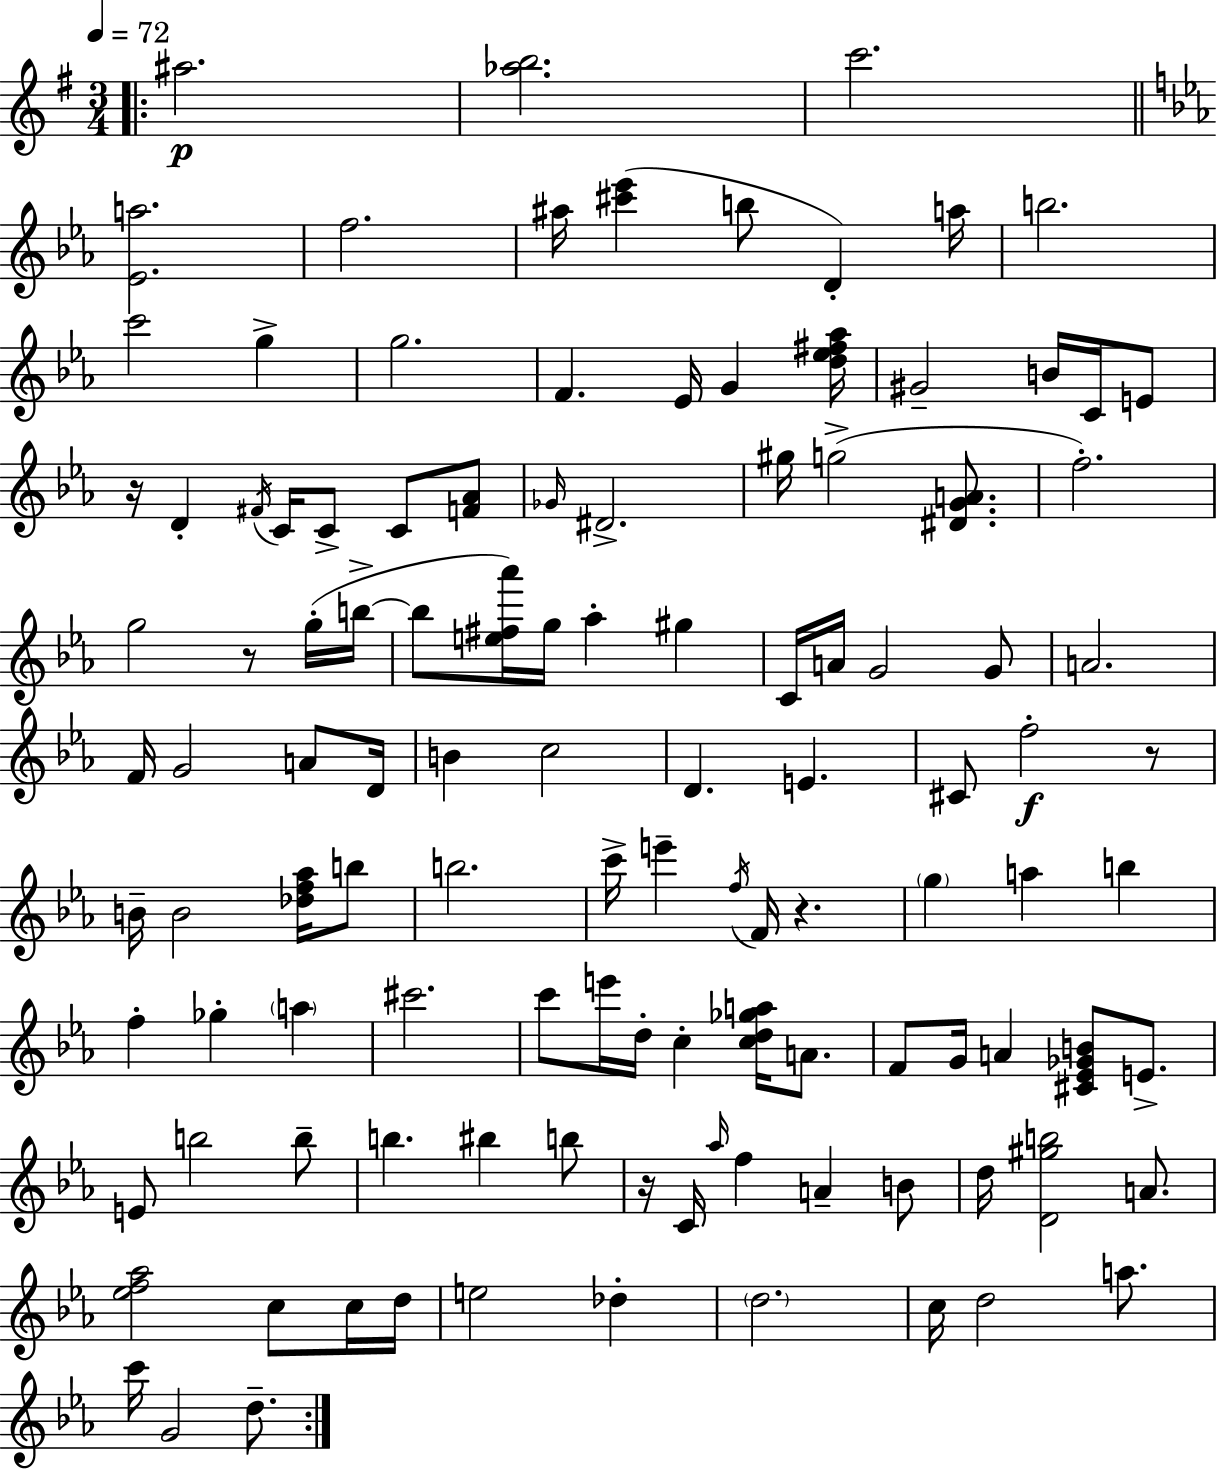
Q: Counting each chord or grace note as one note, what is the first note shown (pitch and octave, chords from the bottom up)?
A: A#5